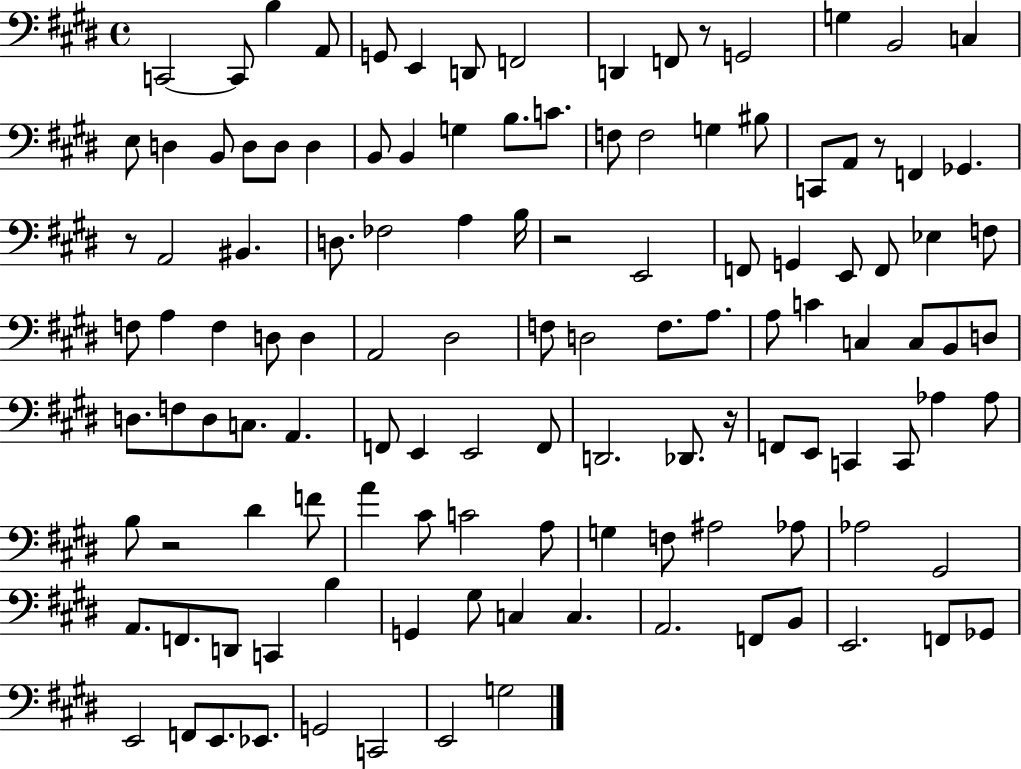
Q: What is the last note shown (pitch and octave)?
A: G3